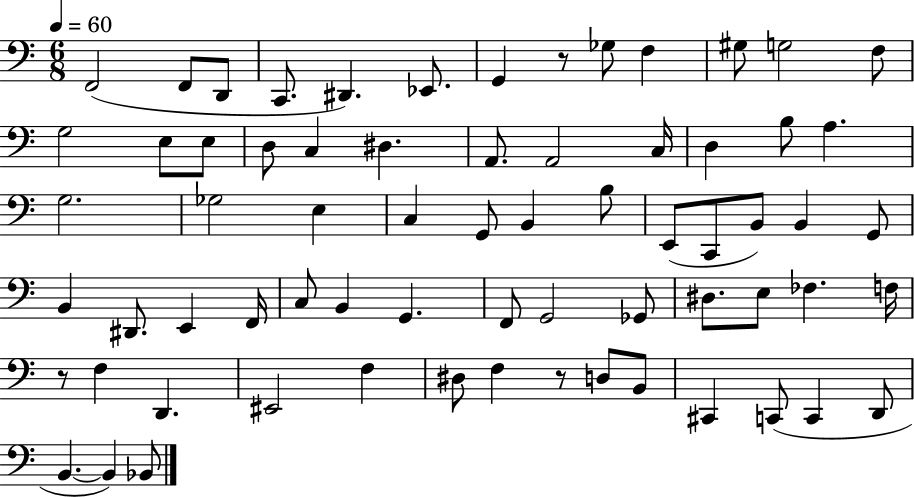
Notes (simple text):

F2/h F2/e D2/e C2/e. D#2/q. Eb2/e. G2/q R/e Gb3/e F3/q G#3/e G3/h F3/e G3/h E3/e E3/e D3/e C3/q D#3/q. A2/e. A2/h C3/s D3/q B3/e A3/q. G3/h. Gb3/h E3/q C3/q G2/e B2/q B3/e E2/e C2/e B2/e B2/q G2/e B2/q D#2/e. E2/q F2/s C3/e B2/q G2/q. F2/e G2/h Gb2/e D#3/e. E3/e Fb3/q. F3/s R/e F3/q D2/q. E#2/h F3/q D#3/e F3/q R/e D3/e B2/e C#2/q C2/e C2/q D2/e B2/q. B2/q Bb2/e